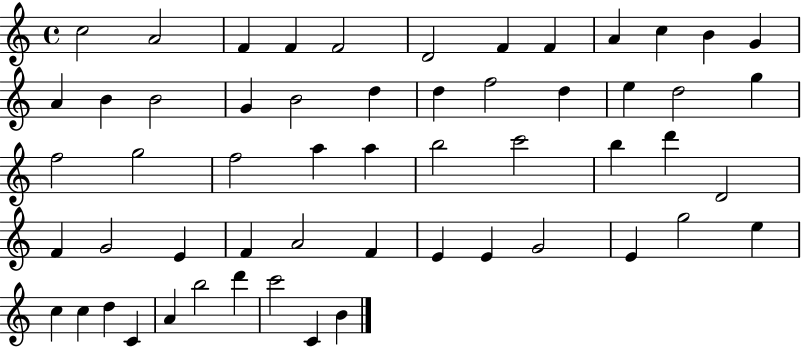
X:1
T:
M:C
L:1/8
K:C
c4 A4 | F2 F2 F4 | D4 F2 F2 | A2 c2 B2 G2 |
A2 B2 B4 | G2 B4 d2 | d2 f4 d2 | e2 d4 g2 |
f4 g4 | f4 a2 a2 | b4 c'4 | b2 d'2 D4 |
F2 G4 E2 | F2 A4 F2 | E2 E2 G4 | E2 g4 e2 |
c2 c2 d2 C2 | A2 b4 d'2 | c'4 C2 B2 |]